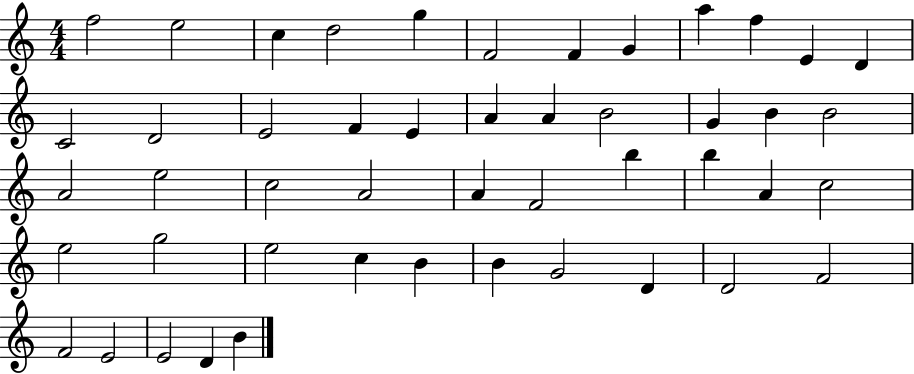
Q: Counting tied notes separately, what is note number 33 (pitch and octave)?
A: C5